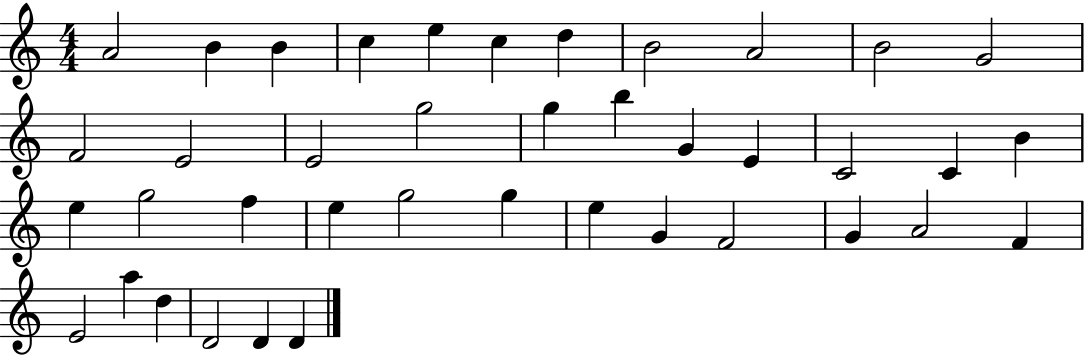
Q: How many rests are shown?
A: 0